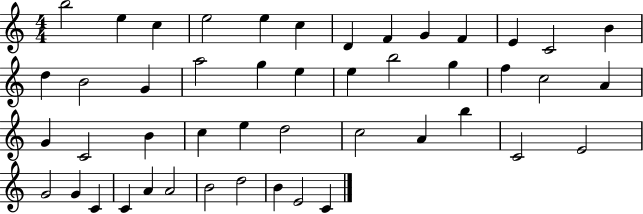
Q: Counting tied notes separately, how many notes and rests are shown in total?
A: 47